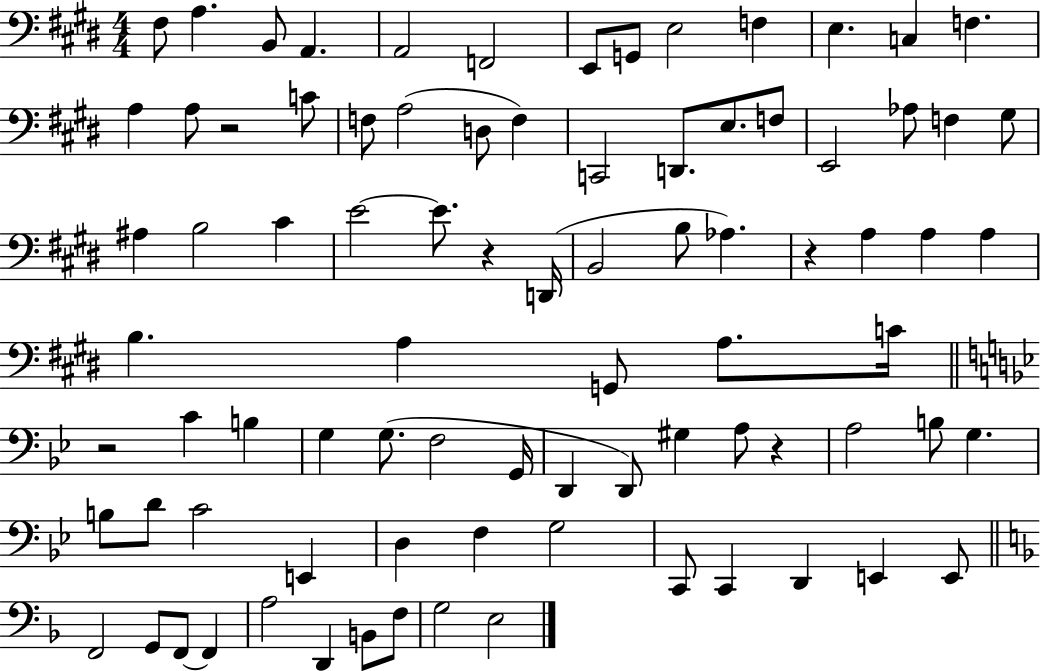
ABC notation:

X:1
T:
M:4/4
L:1/8
K:E clef=bass
F, A,3 B,, A,,3 | A,,4 =F,,4 | E,, =G,, E,4 =F,2 | E,3 =C,2 =F,3 |
A,2 A, z4 =C | =F, (A,4 =D, =F,2) | =C,,4 =D,,3/2 E,3/2 =F, | E,,4 _A, =F,2 G, |
^A,2 B,4 C2 | E4- E3/2 z2 (=D,,/2 | B,,4 B, _A,3) | z2 A,2 A,2 A,2 |
B,3 A,2 =G,, A,3/2 =C/2 ||
K:Bb clef=bass
z4 C2 =B,2 | G,2 (G,3/2 F,4 G,,/2 | D,,2 D,,) ^G,2 A, z2 | A,4 =B, G,3 |
=B, D C4 =E,,2 | D,2 F,2 G,4 | C,, C,,2 D,,2 =E,,2 =E,, ||
K:F clef=bass
F,,4 G,, F,,- F,,2 | A,4 D,,2 =B,, F, | G,4 E,4 |]